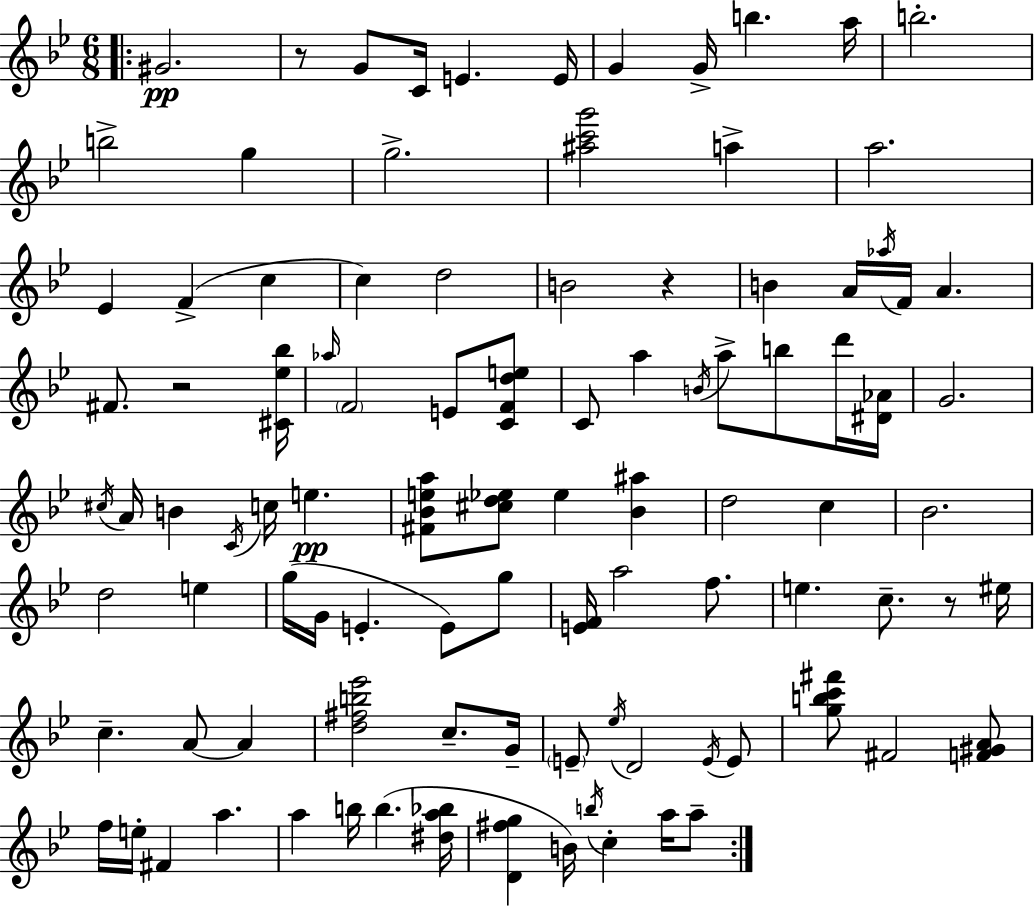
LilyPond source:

{
  \clef treble
  \numericTimeSignature
  \time 6/8
  \key g \minor
  \repeat volta 2 { \bar ".|:" gis'2.\pp | r8 g'8 c'16 e'4. e'16 | g'4 g'16-> b''4. a''16 | b''2.-. | \break b''2-> g''4 | g''2.-> | <ais'' c''' g'''>2 a''4-> | a''2. | \break ees'4 f'4->( c''4 | c''4) d''2 | b'2 r4 | b'4 a'16 \acciaccatura { aes''16 } f'16 a'4. | \break fis'8. r2 <cis' ees'' bes''>16 | \grace { aes''16 } \parenthesize f'2 e'8 <c' f' d'' e''>8 | c'8 a''4 \acciaccatura { b'16 } a''8-> b''8 d'''16 <dis' aes'>16 | g'2. | \break \acciaccatura { cis''16 } a'16 b'4 \acciaccatura { c'16 } c''16 e''4.\pp | <fis' bes' e'' a''>8 <cis'' d'' ees''>8 ees''4 <bes' ais''>4 | d''2 c''4 | bes'2. | \break d''2 e''4 | g''16( g'16 e'4.-. e'8) g''8 | <e' f'>16 a''2 f''8. | e''4. c''8.-- r8 eis''16 | \break c''4.-- a'8~ a'4 | <d'' fis'' b'' ees'''>2 c''8.-- g'16-- | \parenthesize e'8-- \acciaccatura { ees''16 } d'2 \acciaccatura { e'16 } e'8 | <g'' b'' c''' fis'''>8 fis'2 <f' gis' a'>8 | \break f''16 e''16-. fis'4 a''4. | a''4 b''16 b''4.( <dis'' a'' bes''>16 | <d' fis'' g''>4 b'16) \acciaccatura { b''16 } c''4-. a''16 a''8-- | }
}